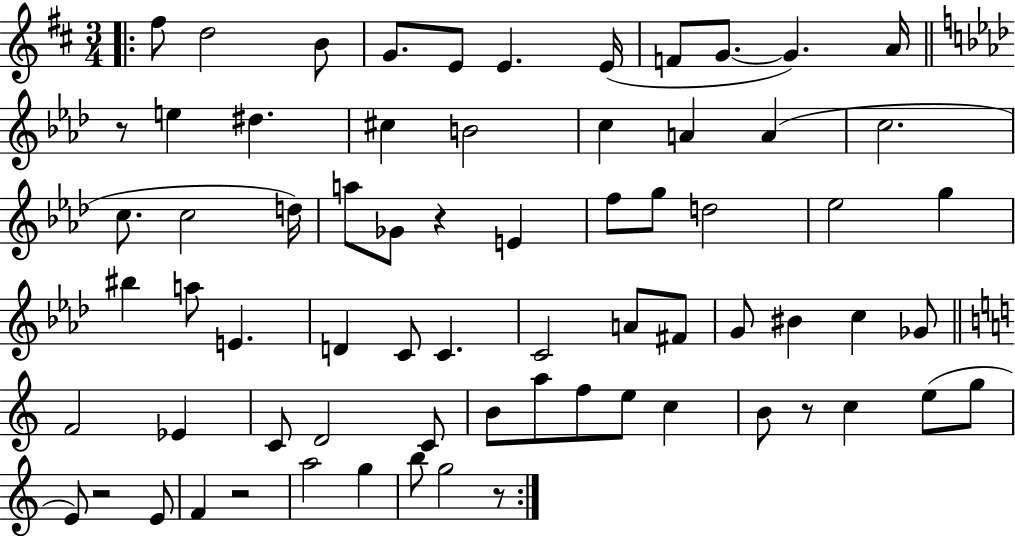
{
  \clef treble
  \numericTimeSignature
  \time 3/4
  \key d \major
  \repeat volta 2 { \bar ".|:" fis''8 d''2 b'8 | g'8. e'8 e'4. e'16( | f'8 g'8.~ g'4.) a'16 | \bar "||" \break \key aes \major r8 e''4 dis''4. | cis''4 b'2 | c''4 a'4 a'4( | c''2. | \break c''8. c''2 d''16) | a''8 ges'8 r4 e'4 | f''8 g''8 d''2 | ees''2 g''4 | \break bis''4 a''8 e'4. | d'4 c'8 c'4. | c'2 a'8 fis'8 | g'8 bis'4 c''4 ges'8 | \break \bar "||" \break \key c \major f'2 ees'4 | c'8 d'2 c'8 | b'8 a''8 f''8 e''8 c''4 | b'8 r8 c''4 e''8( g''8 | \break e'8) r2 e'8 | f'4 r2 | a''2 g''4 | b''8 g''2 r8 | \break }
}